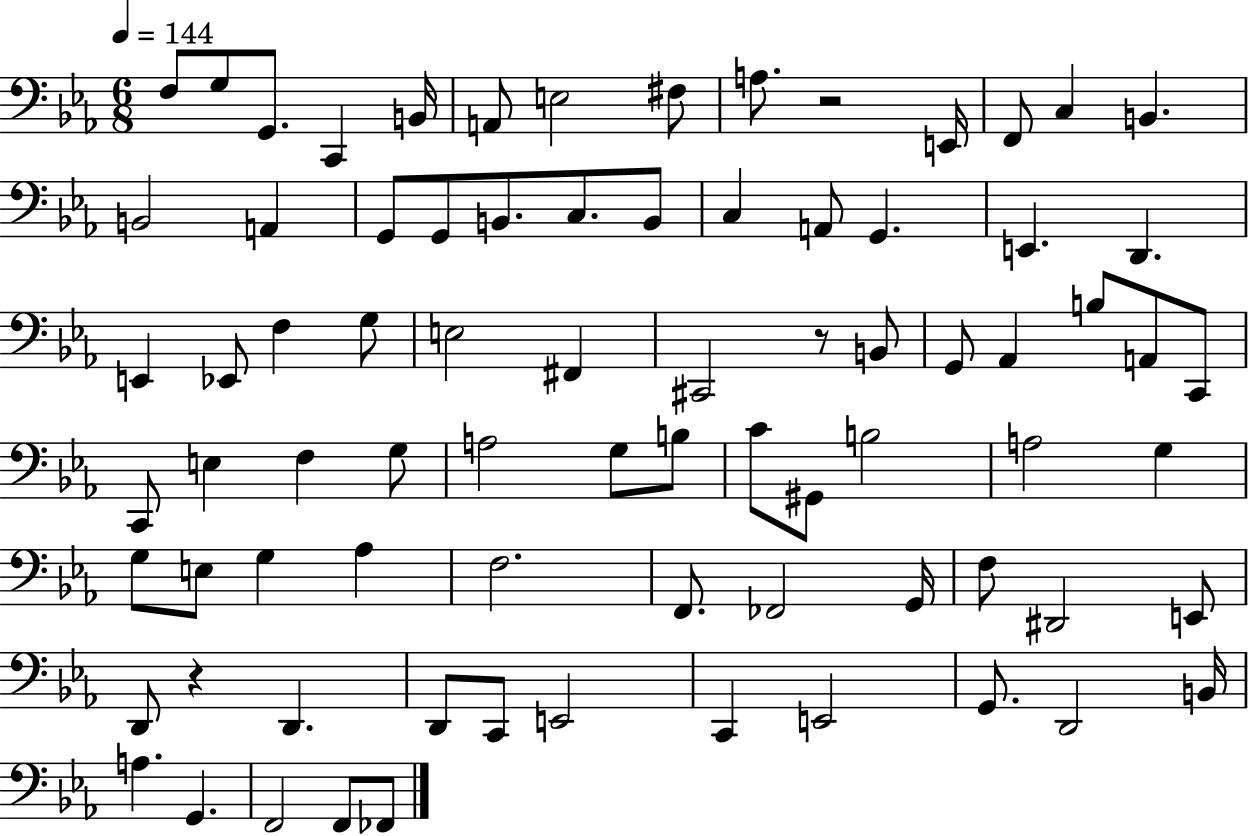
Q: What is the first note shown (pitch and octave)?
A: F3